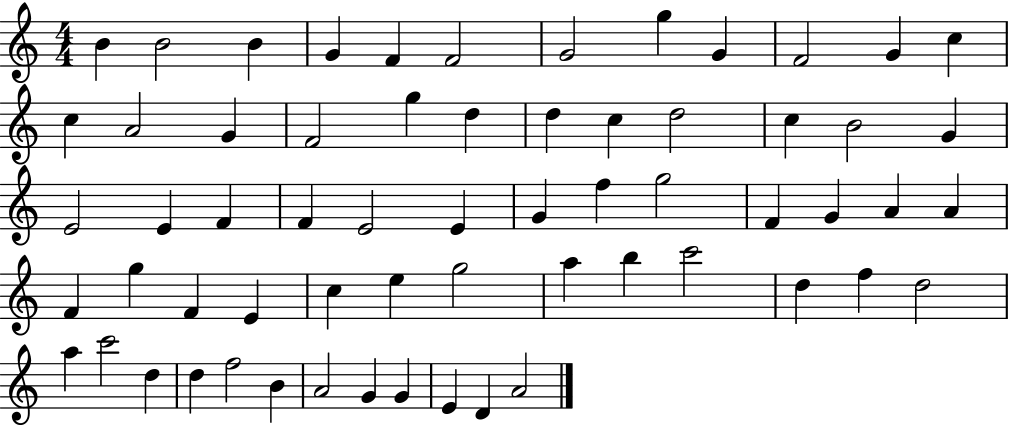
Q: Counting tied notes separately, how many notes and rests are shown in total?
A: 62